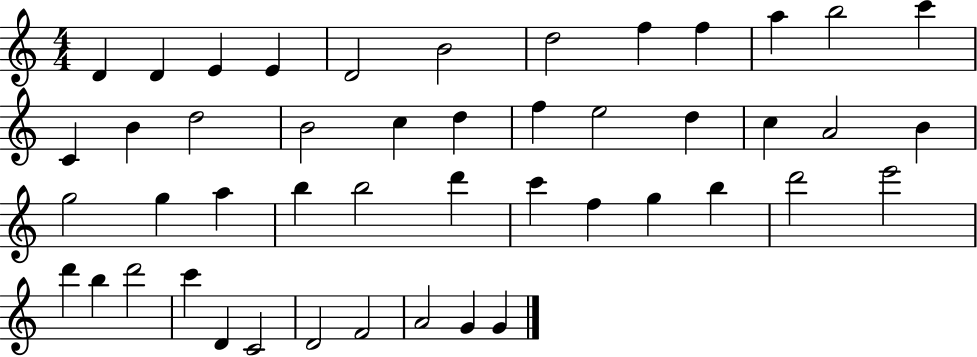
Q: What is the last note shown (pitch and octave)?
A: G4